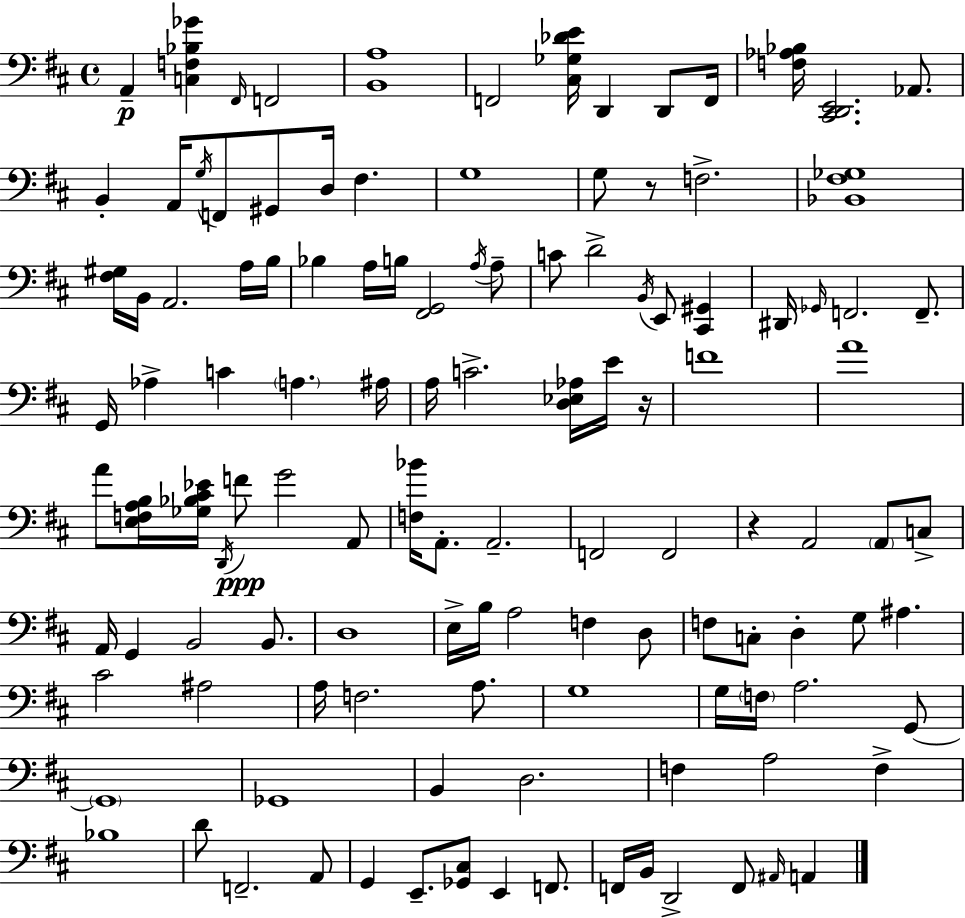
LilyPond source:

{
  \clef bass
  \time 4/4
  \defaultTimeSignature
  \key d \major
  a,4--\p <c f bes ges'>4 \grace { fis,16 } f,2 | <b, a>1 | f,2 <cis ges des' e'>16 d,4 d,8 f,16 | <f aes bes>16 <cis, d, e,>2. aes,8. | \break b,4-. a,16 \acciaccatura { g16 } f,8 gis,8 d16 fis4. | g1 | g8 r8 f2.-> | <bes, fis ges>1 | \break <fis gis>16 b,16 a,2. a16 b16 | bes4 a16 b16 <fis, g,>2 \acciaccatura { a16 } a8-- | c'8 d'2-> \acciaccatura { b,16 } e,8 <cis, gis,>4 | dis,16 \grace { ges,16 } f,2. f,8.-- | \break g,16 aes4-> c'4 \parenthesize a4. ais16 | a16 c'2.-> <d ees aes>16 e'16 r16 | f'1 | a'1 | \break a'8 <e f a b>16 <ges bes cis' ees'>16 \acciaccatura { d,16 }\ppp f'8 g'2 a,8 | <f bes'>16 a,8.-. a,2.-- | f,2 f,2 | r4 a,2 \parenthesize a,8 c8-> | \break a,16 g,4 b,2 b,8. | d1 | e16-> b16 a2 f4 d8 | f8 c8-. d4-. g8 ais4. | \break cis'2 ais2 | a16 f2. a8. | g1 | g16 \parenthesize f16 a2. g,8~ | \break \parenthesize g,1 | ges,1 | b,4 d2. | f4 a2 f4-> | \break bes1 | d'8 f,2.-- a,8 | g,4 e,8.-- <ges, cis>8 e,4 f,8. | f,16 b,16 d,2-> f,8 \grace { ais,16 } a,4 | \break \bar "|."
}